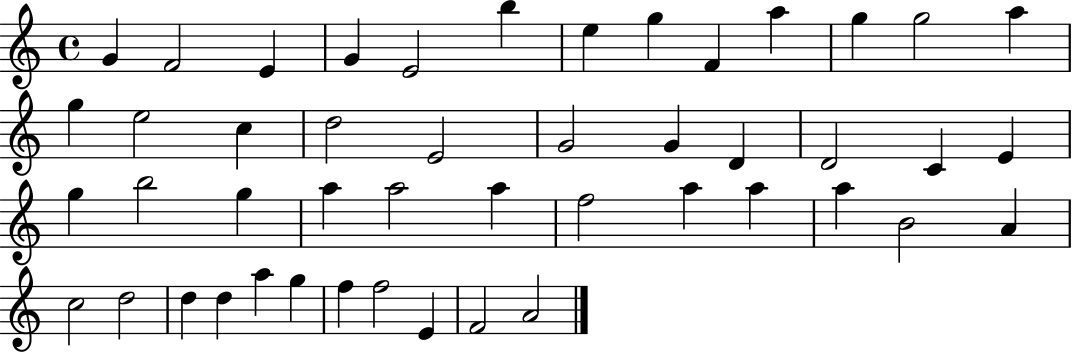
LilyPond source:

{
  \clef treble
  \time 4/4
  \defaultTimeSignature
  \key c \major
  g'4 f'2 e'4 | g'4 e'2 b''4 | e''4 g''4 f'4 a''4 | g''4 g''2 a''4 | \break g''4 e''2 c''4 | d''2 e'2 | g'2 g'4 d'4 | d'2 c'4 e'4 | \break g''4 b''2 g''4 | a''4 a''2 a''4 | f''2 a''4 a''4 | a''4 b'2 a'4 | \break c''2 d''2 | d''4 d''4 a''4 g''4 | f''4 f''2 e'4 | f'2 a'2 | \break \bar "|."
}